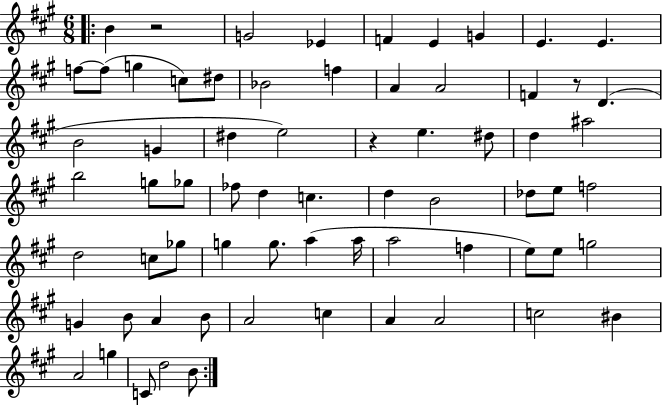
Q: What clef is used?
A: treble